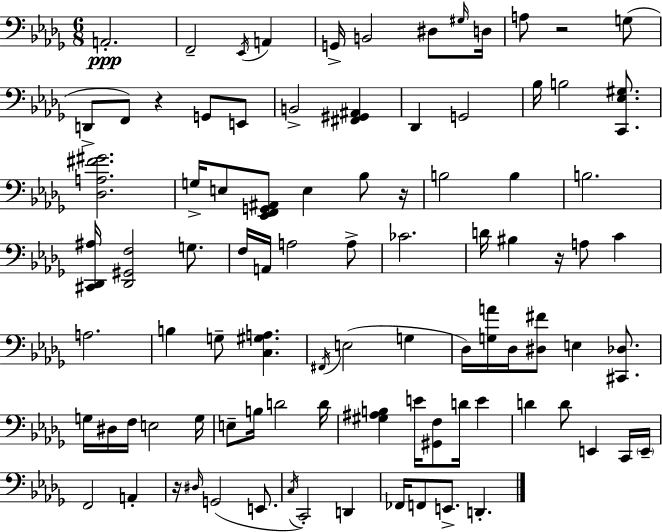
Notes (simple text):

A2/h. F2/h {Eb2/s} A2/q G2/s B2/h D#3/e {G#3/s} D3/s A3/e R/h G3/e D2/e F2/e R/q G2/e E2/e B2/h [F#2,G#2,A#2]/q Db2/q G2/h Bb3/s B3/h [C2,Eb3,G#3]/e. [Db3,A3,F#4,G#4]/h. G3/s E3/e [Eb2,F2,G2,A#2]/e E3/q Bb3/e R/s B3/h B3/q B3/h. [C#2,Db2,A#3]/s [Db2,G#2,F3]/h G3/e. F3/s A2/s A3/h A3/e Cb4/h. D4/s B#3/q R/s A3/e C4/q A3/h. B3/q G3/e [C3,G#3,A3]/q. {F#2/s} E3/h G3/q Db3/s [G3,A4]/s Db3/s [D#3,F#4]/e E3/q [C#2,Db3]/e. G3/s D#3/s F3/s E3/h G3/s E3/e B3/s D4/h D4/s [G#3,A#3,B3]/q E4/s [G#2,F3]/e D4/s E4/q D4/q D4/e E2/q C2/s E2/s F2/h A2/q R/s {D#3/s} G2/h E2/e. {C3/s} C2/h D2/q Fb2/s F2/e E2/e. D2/q.